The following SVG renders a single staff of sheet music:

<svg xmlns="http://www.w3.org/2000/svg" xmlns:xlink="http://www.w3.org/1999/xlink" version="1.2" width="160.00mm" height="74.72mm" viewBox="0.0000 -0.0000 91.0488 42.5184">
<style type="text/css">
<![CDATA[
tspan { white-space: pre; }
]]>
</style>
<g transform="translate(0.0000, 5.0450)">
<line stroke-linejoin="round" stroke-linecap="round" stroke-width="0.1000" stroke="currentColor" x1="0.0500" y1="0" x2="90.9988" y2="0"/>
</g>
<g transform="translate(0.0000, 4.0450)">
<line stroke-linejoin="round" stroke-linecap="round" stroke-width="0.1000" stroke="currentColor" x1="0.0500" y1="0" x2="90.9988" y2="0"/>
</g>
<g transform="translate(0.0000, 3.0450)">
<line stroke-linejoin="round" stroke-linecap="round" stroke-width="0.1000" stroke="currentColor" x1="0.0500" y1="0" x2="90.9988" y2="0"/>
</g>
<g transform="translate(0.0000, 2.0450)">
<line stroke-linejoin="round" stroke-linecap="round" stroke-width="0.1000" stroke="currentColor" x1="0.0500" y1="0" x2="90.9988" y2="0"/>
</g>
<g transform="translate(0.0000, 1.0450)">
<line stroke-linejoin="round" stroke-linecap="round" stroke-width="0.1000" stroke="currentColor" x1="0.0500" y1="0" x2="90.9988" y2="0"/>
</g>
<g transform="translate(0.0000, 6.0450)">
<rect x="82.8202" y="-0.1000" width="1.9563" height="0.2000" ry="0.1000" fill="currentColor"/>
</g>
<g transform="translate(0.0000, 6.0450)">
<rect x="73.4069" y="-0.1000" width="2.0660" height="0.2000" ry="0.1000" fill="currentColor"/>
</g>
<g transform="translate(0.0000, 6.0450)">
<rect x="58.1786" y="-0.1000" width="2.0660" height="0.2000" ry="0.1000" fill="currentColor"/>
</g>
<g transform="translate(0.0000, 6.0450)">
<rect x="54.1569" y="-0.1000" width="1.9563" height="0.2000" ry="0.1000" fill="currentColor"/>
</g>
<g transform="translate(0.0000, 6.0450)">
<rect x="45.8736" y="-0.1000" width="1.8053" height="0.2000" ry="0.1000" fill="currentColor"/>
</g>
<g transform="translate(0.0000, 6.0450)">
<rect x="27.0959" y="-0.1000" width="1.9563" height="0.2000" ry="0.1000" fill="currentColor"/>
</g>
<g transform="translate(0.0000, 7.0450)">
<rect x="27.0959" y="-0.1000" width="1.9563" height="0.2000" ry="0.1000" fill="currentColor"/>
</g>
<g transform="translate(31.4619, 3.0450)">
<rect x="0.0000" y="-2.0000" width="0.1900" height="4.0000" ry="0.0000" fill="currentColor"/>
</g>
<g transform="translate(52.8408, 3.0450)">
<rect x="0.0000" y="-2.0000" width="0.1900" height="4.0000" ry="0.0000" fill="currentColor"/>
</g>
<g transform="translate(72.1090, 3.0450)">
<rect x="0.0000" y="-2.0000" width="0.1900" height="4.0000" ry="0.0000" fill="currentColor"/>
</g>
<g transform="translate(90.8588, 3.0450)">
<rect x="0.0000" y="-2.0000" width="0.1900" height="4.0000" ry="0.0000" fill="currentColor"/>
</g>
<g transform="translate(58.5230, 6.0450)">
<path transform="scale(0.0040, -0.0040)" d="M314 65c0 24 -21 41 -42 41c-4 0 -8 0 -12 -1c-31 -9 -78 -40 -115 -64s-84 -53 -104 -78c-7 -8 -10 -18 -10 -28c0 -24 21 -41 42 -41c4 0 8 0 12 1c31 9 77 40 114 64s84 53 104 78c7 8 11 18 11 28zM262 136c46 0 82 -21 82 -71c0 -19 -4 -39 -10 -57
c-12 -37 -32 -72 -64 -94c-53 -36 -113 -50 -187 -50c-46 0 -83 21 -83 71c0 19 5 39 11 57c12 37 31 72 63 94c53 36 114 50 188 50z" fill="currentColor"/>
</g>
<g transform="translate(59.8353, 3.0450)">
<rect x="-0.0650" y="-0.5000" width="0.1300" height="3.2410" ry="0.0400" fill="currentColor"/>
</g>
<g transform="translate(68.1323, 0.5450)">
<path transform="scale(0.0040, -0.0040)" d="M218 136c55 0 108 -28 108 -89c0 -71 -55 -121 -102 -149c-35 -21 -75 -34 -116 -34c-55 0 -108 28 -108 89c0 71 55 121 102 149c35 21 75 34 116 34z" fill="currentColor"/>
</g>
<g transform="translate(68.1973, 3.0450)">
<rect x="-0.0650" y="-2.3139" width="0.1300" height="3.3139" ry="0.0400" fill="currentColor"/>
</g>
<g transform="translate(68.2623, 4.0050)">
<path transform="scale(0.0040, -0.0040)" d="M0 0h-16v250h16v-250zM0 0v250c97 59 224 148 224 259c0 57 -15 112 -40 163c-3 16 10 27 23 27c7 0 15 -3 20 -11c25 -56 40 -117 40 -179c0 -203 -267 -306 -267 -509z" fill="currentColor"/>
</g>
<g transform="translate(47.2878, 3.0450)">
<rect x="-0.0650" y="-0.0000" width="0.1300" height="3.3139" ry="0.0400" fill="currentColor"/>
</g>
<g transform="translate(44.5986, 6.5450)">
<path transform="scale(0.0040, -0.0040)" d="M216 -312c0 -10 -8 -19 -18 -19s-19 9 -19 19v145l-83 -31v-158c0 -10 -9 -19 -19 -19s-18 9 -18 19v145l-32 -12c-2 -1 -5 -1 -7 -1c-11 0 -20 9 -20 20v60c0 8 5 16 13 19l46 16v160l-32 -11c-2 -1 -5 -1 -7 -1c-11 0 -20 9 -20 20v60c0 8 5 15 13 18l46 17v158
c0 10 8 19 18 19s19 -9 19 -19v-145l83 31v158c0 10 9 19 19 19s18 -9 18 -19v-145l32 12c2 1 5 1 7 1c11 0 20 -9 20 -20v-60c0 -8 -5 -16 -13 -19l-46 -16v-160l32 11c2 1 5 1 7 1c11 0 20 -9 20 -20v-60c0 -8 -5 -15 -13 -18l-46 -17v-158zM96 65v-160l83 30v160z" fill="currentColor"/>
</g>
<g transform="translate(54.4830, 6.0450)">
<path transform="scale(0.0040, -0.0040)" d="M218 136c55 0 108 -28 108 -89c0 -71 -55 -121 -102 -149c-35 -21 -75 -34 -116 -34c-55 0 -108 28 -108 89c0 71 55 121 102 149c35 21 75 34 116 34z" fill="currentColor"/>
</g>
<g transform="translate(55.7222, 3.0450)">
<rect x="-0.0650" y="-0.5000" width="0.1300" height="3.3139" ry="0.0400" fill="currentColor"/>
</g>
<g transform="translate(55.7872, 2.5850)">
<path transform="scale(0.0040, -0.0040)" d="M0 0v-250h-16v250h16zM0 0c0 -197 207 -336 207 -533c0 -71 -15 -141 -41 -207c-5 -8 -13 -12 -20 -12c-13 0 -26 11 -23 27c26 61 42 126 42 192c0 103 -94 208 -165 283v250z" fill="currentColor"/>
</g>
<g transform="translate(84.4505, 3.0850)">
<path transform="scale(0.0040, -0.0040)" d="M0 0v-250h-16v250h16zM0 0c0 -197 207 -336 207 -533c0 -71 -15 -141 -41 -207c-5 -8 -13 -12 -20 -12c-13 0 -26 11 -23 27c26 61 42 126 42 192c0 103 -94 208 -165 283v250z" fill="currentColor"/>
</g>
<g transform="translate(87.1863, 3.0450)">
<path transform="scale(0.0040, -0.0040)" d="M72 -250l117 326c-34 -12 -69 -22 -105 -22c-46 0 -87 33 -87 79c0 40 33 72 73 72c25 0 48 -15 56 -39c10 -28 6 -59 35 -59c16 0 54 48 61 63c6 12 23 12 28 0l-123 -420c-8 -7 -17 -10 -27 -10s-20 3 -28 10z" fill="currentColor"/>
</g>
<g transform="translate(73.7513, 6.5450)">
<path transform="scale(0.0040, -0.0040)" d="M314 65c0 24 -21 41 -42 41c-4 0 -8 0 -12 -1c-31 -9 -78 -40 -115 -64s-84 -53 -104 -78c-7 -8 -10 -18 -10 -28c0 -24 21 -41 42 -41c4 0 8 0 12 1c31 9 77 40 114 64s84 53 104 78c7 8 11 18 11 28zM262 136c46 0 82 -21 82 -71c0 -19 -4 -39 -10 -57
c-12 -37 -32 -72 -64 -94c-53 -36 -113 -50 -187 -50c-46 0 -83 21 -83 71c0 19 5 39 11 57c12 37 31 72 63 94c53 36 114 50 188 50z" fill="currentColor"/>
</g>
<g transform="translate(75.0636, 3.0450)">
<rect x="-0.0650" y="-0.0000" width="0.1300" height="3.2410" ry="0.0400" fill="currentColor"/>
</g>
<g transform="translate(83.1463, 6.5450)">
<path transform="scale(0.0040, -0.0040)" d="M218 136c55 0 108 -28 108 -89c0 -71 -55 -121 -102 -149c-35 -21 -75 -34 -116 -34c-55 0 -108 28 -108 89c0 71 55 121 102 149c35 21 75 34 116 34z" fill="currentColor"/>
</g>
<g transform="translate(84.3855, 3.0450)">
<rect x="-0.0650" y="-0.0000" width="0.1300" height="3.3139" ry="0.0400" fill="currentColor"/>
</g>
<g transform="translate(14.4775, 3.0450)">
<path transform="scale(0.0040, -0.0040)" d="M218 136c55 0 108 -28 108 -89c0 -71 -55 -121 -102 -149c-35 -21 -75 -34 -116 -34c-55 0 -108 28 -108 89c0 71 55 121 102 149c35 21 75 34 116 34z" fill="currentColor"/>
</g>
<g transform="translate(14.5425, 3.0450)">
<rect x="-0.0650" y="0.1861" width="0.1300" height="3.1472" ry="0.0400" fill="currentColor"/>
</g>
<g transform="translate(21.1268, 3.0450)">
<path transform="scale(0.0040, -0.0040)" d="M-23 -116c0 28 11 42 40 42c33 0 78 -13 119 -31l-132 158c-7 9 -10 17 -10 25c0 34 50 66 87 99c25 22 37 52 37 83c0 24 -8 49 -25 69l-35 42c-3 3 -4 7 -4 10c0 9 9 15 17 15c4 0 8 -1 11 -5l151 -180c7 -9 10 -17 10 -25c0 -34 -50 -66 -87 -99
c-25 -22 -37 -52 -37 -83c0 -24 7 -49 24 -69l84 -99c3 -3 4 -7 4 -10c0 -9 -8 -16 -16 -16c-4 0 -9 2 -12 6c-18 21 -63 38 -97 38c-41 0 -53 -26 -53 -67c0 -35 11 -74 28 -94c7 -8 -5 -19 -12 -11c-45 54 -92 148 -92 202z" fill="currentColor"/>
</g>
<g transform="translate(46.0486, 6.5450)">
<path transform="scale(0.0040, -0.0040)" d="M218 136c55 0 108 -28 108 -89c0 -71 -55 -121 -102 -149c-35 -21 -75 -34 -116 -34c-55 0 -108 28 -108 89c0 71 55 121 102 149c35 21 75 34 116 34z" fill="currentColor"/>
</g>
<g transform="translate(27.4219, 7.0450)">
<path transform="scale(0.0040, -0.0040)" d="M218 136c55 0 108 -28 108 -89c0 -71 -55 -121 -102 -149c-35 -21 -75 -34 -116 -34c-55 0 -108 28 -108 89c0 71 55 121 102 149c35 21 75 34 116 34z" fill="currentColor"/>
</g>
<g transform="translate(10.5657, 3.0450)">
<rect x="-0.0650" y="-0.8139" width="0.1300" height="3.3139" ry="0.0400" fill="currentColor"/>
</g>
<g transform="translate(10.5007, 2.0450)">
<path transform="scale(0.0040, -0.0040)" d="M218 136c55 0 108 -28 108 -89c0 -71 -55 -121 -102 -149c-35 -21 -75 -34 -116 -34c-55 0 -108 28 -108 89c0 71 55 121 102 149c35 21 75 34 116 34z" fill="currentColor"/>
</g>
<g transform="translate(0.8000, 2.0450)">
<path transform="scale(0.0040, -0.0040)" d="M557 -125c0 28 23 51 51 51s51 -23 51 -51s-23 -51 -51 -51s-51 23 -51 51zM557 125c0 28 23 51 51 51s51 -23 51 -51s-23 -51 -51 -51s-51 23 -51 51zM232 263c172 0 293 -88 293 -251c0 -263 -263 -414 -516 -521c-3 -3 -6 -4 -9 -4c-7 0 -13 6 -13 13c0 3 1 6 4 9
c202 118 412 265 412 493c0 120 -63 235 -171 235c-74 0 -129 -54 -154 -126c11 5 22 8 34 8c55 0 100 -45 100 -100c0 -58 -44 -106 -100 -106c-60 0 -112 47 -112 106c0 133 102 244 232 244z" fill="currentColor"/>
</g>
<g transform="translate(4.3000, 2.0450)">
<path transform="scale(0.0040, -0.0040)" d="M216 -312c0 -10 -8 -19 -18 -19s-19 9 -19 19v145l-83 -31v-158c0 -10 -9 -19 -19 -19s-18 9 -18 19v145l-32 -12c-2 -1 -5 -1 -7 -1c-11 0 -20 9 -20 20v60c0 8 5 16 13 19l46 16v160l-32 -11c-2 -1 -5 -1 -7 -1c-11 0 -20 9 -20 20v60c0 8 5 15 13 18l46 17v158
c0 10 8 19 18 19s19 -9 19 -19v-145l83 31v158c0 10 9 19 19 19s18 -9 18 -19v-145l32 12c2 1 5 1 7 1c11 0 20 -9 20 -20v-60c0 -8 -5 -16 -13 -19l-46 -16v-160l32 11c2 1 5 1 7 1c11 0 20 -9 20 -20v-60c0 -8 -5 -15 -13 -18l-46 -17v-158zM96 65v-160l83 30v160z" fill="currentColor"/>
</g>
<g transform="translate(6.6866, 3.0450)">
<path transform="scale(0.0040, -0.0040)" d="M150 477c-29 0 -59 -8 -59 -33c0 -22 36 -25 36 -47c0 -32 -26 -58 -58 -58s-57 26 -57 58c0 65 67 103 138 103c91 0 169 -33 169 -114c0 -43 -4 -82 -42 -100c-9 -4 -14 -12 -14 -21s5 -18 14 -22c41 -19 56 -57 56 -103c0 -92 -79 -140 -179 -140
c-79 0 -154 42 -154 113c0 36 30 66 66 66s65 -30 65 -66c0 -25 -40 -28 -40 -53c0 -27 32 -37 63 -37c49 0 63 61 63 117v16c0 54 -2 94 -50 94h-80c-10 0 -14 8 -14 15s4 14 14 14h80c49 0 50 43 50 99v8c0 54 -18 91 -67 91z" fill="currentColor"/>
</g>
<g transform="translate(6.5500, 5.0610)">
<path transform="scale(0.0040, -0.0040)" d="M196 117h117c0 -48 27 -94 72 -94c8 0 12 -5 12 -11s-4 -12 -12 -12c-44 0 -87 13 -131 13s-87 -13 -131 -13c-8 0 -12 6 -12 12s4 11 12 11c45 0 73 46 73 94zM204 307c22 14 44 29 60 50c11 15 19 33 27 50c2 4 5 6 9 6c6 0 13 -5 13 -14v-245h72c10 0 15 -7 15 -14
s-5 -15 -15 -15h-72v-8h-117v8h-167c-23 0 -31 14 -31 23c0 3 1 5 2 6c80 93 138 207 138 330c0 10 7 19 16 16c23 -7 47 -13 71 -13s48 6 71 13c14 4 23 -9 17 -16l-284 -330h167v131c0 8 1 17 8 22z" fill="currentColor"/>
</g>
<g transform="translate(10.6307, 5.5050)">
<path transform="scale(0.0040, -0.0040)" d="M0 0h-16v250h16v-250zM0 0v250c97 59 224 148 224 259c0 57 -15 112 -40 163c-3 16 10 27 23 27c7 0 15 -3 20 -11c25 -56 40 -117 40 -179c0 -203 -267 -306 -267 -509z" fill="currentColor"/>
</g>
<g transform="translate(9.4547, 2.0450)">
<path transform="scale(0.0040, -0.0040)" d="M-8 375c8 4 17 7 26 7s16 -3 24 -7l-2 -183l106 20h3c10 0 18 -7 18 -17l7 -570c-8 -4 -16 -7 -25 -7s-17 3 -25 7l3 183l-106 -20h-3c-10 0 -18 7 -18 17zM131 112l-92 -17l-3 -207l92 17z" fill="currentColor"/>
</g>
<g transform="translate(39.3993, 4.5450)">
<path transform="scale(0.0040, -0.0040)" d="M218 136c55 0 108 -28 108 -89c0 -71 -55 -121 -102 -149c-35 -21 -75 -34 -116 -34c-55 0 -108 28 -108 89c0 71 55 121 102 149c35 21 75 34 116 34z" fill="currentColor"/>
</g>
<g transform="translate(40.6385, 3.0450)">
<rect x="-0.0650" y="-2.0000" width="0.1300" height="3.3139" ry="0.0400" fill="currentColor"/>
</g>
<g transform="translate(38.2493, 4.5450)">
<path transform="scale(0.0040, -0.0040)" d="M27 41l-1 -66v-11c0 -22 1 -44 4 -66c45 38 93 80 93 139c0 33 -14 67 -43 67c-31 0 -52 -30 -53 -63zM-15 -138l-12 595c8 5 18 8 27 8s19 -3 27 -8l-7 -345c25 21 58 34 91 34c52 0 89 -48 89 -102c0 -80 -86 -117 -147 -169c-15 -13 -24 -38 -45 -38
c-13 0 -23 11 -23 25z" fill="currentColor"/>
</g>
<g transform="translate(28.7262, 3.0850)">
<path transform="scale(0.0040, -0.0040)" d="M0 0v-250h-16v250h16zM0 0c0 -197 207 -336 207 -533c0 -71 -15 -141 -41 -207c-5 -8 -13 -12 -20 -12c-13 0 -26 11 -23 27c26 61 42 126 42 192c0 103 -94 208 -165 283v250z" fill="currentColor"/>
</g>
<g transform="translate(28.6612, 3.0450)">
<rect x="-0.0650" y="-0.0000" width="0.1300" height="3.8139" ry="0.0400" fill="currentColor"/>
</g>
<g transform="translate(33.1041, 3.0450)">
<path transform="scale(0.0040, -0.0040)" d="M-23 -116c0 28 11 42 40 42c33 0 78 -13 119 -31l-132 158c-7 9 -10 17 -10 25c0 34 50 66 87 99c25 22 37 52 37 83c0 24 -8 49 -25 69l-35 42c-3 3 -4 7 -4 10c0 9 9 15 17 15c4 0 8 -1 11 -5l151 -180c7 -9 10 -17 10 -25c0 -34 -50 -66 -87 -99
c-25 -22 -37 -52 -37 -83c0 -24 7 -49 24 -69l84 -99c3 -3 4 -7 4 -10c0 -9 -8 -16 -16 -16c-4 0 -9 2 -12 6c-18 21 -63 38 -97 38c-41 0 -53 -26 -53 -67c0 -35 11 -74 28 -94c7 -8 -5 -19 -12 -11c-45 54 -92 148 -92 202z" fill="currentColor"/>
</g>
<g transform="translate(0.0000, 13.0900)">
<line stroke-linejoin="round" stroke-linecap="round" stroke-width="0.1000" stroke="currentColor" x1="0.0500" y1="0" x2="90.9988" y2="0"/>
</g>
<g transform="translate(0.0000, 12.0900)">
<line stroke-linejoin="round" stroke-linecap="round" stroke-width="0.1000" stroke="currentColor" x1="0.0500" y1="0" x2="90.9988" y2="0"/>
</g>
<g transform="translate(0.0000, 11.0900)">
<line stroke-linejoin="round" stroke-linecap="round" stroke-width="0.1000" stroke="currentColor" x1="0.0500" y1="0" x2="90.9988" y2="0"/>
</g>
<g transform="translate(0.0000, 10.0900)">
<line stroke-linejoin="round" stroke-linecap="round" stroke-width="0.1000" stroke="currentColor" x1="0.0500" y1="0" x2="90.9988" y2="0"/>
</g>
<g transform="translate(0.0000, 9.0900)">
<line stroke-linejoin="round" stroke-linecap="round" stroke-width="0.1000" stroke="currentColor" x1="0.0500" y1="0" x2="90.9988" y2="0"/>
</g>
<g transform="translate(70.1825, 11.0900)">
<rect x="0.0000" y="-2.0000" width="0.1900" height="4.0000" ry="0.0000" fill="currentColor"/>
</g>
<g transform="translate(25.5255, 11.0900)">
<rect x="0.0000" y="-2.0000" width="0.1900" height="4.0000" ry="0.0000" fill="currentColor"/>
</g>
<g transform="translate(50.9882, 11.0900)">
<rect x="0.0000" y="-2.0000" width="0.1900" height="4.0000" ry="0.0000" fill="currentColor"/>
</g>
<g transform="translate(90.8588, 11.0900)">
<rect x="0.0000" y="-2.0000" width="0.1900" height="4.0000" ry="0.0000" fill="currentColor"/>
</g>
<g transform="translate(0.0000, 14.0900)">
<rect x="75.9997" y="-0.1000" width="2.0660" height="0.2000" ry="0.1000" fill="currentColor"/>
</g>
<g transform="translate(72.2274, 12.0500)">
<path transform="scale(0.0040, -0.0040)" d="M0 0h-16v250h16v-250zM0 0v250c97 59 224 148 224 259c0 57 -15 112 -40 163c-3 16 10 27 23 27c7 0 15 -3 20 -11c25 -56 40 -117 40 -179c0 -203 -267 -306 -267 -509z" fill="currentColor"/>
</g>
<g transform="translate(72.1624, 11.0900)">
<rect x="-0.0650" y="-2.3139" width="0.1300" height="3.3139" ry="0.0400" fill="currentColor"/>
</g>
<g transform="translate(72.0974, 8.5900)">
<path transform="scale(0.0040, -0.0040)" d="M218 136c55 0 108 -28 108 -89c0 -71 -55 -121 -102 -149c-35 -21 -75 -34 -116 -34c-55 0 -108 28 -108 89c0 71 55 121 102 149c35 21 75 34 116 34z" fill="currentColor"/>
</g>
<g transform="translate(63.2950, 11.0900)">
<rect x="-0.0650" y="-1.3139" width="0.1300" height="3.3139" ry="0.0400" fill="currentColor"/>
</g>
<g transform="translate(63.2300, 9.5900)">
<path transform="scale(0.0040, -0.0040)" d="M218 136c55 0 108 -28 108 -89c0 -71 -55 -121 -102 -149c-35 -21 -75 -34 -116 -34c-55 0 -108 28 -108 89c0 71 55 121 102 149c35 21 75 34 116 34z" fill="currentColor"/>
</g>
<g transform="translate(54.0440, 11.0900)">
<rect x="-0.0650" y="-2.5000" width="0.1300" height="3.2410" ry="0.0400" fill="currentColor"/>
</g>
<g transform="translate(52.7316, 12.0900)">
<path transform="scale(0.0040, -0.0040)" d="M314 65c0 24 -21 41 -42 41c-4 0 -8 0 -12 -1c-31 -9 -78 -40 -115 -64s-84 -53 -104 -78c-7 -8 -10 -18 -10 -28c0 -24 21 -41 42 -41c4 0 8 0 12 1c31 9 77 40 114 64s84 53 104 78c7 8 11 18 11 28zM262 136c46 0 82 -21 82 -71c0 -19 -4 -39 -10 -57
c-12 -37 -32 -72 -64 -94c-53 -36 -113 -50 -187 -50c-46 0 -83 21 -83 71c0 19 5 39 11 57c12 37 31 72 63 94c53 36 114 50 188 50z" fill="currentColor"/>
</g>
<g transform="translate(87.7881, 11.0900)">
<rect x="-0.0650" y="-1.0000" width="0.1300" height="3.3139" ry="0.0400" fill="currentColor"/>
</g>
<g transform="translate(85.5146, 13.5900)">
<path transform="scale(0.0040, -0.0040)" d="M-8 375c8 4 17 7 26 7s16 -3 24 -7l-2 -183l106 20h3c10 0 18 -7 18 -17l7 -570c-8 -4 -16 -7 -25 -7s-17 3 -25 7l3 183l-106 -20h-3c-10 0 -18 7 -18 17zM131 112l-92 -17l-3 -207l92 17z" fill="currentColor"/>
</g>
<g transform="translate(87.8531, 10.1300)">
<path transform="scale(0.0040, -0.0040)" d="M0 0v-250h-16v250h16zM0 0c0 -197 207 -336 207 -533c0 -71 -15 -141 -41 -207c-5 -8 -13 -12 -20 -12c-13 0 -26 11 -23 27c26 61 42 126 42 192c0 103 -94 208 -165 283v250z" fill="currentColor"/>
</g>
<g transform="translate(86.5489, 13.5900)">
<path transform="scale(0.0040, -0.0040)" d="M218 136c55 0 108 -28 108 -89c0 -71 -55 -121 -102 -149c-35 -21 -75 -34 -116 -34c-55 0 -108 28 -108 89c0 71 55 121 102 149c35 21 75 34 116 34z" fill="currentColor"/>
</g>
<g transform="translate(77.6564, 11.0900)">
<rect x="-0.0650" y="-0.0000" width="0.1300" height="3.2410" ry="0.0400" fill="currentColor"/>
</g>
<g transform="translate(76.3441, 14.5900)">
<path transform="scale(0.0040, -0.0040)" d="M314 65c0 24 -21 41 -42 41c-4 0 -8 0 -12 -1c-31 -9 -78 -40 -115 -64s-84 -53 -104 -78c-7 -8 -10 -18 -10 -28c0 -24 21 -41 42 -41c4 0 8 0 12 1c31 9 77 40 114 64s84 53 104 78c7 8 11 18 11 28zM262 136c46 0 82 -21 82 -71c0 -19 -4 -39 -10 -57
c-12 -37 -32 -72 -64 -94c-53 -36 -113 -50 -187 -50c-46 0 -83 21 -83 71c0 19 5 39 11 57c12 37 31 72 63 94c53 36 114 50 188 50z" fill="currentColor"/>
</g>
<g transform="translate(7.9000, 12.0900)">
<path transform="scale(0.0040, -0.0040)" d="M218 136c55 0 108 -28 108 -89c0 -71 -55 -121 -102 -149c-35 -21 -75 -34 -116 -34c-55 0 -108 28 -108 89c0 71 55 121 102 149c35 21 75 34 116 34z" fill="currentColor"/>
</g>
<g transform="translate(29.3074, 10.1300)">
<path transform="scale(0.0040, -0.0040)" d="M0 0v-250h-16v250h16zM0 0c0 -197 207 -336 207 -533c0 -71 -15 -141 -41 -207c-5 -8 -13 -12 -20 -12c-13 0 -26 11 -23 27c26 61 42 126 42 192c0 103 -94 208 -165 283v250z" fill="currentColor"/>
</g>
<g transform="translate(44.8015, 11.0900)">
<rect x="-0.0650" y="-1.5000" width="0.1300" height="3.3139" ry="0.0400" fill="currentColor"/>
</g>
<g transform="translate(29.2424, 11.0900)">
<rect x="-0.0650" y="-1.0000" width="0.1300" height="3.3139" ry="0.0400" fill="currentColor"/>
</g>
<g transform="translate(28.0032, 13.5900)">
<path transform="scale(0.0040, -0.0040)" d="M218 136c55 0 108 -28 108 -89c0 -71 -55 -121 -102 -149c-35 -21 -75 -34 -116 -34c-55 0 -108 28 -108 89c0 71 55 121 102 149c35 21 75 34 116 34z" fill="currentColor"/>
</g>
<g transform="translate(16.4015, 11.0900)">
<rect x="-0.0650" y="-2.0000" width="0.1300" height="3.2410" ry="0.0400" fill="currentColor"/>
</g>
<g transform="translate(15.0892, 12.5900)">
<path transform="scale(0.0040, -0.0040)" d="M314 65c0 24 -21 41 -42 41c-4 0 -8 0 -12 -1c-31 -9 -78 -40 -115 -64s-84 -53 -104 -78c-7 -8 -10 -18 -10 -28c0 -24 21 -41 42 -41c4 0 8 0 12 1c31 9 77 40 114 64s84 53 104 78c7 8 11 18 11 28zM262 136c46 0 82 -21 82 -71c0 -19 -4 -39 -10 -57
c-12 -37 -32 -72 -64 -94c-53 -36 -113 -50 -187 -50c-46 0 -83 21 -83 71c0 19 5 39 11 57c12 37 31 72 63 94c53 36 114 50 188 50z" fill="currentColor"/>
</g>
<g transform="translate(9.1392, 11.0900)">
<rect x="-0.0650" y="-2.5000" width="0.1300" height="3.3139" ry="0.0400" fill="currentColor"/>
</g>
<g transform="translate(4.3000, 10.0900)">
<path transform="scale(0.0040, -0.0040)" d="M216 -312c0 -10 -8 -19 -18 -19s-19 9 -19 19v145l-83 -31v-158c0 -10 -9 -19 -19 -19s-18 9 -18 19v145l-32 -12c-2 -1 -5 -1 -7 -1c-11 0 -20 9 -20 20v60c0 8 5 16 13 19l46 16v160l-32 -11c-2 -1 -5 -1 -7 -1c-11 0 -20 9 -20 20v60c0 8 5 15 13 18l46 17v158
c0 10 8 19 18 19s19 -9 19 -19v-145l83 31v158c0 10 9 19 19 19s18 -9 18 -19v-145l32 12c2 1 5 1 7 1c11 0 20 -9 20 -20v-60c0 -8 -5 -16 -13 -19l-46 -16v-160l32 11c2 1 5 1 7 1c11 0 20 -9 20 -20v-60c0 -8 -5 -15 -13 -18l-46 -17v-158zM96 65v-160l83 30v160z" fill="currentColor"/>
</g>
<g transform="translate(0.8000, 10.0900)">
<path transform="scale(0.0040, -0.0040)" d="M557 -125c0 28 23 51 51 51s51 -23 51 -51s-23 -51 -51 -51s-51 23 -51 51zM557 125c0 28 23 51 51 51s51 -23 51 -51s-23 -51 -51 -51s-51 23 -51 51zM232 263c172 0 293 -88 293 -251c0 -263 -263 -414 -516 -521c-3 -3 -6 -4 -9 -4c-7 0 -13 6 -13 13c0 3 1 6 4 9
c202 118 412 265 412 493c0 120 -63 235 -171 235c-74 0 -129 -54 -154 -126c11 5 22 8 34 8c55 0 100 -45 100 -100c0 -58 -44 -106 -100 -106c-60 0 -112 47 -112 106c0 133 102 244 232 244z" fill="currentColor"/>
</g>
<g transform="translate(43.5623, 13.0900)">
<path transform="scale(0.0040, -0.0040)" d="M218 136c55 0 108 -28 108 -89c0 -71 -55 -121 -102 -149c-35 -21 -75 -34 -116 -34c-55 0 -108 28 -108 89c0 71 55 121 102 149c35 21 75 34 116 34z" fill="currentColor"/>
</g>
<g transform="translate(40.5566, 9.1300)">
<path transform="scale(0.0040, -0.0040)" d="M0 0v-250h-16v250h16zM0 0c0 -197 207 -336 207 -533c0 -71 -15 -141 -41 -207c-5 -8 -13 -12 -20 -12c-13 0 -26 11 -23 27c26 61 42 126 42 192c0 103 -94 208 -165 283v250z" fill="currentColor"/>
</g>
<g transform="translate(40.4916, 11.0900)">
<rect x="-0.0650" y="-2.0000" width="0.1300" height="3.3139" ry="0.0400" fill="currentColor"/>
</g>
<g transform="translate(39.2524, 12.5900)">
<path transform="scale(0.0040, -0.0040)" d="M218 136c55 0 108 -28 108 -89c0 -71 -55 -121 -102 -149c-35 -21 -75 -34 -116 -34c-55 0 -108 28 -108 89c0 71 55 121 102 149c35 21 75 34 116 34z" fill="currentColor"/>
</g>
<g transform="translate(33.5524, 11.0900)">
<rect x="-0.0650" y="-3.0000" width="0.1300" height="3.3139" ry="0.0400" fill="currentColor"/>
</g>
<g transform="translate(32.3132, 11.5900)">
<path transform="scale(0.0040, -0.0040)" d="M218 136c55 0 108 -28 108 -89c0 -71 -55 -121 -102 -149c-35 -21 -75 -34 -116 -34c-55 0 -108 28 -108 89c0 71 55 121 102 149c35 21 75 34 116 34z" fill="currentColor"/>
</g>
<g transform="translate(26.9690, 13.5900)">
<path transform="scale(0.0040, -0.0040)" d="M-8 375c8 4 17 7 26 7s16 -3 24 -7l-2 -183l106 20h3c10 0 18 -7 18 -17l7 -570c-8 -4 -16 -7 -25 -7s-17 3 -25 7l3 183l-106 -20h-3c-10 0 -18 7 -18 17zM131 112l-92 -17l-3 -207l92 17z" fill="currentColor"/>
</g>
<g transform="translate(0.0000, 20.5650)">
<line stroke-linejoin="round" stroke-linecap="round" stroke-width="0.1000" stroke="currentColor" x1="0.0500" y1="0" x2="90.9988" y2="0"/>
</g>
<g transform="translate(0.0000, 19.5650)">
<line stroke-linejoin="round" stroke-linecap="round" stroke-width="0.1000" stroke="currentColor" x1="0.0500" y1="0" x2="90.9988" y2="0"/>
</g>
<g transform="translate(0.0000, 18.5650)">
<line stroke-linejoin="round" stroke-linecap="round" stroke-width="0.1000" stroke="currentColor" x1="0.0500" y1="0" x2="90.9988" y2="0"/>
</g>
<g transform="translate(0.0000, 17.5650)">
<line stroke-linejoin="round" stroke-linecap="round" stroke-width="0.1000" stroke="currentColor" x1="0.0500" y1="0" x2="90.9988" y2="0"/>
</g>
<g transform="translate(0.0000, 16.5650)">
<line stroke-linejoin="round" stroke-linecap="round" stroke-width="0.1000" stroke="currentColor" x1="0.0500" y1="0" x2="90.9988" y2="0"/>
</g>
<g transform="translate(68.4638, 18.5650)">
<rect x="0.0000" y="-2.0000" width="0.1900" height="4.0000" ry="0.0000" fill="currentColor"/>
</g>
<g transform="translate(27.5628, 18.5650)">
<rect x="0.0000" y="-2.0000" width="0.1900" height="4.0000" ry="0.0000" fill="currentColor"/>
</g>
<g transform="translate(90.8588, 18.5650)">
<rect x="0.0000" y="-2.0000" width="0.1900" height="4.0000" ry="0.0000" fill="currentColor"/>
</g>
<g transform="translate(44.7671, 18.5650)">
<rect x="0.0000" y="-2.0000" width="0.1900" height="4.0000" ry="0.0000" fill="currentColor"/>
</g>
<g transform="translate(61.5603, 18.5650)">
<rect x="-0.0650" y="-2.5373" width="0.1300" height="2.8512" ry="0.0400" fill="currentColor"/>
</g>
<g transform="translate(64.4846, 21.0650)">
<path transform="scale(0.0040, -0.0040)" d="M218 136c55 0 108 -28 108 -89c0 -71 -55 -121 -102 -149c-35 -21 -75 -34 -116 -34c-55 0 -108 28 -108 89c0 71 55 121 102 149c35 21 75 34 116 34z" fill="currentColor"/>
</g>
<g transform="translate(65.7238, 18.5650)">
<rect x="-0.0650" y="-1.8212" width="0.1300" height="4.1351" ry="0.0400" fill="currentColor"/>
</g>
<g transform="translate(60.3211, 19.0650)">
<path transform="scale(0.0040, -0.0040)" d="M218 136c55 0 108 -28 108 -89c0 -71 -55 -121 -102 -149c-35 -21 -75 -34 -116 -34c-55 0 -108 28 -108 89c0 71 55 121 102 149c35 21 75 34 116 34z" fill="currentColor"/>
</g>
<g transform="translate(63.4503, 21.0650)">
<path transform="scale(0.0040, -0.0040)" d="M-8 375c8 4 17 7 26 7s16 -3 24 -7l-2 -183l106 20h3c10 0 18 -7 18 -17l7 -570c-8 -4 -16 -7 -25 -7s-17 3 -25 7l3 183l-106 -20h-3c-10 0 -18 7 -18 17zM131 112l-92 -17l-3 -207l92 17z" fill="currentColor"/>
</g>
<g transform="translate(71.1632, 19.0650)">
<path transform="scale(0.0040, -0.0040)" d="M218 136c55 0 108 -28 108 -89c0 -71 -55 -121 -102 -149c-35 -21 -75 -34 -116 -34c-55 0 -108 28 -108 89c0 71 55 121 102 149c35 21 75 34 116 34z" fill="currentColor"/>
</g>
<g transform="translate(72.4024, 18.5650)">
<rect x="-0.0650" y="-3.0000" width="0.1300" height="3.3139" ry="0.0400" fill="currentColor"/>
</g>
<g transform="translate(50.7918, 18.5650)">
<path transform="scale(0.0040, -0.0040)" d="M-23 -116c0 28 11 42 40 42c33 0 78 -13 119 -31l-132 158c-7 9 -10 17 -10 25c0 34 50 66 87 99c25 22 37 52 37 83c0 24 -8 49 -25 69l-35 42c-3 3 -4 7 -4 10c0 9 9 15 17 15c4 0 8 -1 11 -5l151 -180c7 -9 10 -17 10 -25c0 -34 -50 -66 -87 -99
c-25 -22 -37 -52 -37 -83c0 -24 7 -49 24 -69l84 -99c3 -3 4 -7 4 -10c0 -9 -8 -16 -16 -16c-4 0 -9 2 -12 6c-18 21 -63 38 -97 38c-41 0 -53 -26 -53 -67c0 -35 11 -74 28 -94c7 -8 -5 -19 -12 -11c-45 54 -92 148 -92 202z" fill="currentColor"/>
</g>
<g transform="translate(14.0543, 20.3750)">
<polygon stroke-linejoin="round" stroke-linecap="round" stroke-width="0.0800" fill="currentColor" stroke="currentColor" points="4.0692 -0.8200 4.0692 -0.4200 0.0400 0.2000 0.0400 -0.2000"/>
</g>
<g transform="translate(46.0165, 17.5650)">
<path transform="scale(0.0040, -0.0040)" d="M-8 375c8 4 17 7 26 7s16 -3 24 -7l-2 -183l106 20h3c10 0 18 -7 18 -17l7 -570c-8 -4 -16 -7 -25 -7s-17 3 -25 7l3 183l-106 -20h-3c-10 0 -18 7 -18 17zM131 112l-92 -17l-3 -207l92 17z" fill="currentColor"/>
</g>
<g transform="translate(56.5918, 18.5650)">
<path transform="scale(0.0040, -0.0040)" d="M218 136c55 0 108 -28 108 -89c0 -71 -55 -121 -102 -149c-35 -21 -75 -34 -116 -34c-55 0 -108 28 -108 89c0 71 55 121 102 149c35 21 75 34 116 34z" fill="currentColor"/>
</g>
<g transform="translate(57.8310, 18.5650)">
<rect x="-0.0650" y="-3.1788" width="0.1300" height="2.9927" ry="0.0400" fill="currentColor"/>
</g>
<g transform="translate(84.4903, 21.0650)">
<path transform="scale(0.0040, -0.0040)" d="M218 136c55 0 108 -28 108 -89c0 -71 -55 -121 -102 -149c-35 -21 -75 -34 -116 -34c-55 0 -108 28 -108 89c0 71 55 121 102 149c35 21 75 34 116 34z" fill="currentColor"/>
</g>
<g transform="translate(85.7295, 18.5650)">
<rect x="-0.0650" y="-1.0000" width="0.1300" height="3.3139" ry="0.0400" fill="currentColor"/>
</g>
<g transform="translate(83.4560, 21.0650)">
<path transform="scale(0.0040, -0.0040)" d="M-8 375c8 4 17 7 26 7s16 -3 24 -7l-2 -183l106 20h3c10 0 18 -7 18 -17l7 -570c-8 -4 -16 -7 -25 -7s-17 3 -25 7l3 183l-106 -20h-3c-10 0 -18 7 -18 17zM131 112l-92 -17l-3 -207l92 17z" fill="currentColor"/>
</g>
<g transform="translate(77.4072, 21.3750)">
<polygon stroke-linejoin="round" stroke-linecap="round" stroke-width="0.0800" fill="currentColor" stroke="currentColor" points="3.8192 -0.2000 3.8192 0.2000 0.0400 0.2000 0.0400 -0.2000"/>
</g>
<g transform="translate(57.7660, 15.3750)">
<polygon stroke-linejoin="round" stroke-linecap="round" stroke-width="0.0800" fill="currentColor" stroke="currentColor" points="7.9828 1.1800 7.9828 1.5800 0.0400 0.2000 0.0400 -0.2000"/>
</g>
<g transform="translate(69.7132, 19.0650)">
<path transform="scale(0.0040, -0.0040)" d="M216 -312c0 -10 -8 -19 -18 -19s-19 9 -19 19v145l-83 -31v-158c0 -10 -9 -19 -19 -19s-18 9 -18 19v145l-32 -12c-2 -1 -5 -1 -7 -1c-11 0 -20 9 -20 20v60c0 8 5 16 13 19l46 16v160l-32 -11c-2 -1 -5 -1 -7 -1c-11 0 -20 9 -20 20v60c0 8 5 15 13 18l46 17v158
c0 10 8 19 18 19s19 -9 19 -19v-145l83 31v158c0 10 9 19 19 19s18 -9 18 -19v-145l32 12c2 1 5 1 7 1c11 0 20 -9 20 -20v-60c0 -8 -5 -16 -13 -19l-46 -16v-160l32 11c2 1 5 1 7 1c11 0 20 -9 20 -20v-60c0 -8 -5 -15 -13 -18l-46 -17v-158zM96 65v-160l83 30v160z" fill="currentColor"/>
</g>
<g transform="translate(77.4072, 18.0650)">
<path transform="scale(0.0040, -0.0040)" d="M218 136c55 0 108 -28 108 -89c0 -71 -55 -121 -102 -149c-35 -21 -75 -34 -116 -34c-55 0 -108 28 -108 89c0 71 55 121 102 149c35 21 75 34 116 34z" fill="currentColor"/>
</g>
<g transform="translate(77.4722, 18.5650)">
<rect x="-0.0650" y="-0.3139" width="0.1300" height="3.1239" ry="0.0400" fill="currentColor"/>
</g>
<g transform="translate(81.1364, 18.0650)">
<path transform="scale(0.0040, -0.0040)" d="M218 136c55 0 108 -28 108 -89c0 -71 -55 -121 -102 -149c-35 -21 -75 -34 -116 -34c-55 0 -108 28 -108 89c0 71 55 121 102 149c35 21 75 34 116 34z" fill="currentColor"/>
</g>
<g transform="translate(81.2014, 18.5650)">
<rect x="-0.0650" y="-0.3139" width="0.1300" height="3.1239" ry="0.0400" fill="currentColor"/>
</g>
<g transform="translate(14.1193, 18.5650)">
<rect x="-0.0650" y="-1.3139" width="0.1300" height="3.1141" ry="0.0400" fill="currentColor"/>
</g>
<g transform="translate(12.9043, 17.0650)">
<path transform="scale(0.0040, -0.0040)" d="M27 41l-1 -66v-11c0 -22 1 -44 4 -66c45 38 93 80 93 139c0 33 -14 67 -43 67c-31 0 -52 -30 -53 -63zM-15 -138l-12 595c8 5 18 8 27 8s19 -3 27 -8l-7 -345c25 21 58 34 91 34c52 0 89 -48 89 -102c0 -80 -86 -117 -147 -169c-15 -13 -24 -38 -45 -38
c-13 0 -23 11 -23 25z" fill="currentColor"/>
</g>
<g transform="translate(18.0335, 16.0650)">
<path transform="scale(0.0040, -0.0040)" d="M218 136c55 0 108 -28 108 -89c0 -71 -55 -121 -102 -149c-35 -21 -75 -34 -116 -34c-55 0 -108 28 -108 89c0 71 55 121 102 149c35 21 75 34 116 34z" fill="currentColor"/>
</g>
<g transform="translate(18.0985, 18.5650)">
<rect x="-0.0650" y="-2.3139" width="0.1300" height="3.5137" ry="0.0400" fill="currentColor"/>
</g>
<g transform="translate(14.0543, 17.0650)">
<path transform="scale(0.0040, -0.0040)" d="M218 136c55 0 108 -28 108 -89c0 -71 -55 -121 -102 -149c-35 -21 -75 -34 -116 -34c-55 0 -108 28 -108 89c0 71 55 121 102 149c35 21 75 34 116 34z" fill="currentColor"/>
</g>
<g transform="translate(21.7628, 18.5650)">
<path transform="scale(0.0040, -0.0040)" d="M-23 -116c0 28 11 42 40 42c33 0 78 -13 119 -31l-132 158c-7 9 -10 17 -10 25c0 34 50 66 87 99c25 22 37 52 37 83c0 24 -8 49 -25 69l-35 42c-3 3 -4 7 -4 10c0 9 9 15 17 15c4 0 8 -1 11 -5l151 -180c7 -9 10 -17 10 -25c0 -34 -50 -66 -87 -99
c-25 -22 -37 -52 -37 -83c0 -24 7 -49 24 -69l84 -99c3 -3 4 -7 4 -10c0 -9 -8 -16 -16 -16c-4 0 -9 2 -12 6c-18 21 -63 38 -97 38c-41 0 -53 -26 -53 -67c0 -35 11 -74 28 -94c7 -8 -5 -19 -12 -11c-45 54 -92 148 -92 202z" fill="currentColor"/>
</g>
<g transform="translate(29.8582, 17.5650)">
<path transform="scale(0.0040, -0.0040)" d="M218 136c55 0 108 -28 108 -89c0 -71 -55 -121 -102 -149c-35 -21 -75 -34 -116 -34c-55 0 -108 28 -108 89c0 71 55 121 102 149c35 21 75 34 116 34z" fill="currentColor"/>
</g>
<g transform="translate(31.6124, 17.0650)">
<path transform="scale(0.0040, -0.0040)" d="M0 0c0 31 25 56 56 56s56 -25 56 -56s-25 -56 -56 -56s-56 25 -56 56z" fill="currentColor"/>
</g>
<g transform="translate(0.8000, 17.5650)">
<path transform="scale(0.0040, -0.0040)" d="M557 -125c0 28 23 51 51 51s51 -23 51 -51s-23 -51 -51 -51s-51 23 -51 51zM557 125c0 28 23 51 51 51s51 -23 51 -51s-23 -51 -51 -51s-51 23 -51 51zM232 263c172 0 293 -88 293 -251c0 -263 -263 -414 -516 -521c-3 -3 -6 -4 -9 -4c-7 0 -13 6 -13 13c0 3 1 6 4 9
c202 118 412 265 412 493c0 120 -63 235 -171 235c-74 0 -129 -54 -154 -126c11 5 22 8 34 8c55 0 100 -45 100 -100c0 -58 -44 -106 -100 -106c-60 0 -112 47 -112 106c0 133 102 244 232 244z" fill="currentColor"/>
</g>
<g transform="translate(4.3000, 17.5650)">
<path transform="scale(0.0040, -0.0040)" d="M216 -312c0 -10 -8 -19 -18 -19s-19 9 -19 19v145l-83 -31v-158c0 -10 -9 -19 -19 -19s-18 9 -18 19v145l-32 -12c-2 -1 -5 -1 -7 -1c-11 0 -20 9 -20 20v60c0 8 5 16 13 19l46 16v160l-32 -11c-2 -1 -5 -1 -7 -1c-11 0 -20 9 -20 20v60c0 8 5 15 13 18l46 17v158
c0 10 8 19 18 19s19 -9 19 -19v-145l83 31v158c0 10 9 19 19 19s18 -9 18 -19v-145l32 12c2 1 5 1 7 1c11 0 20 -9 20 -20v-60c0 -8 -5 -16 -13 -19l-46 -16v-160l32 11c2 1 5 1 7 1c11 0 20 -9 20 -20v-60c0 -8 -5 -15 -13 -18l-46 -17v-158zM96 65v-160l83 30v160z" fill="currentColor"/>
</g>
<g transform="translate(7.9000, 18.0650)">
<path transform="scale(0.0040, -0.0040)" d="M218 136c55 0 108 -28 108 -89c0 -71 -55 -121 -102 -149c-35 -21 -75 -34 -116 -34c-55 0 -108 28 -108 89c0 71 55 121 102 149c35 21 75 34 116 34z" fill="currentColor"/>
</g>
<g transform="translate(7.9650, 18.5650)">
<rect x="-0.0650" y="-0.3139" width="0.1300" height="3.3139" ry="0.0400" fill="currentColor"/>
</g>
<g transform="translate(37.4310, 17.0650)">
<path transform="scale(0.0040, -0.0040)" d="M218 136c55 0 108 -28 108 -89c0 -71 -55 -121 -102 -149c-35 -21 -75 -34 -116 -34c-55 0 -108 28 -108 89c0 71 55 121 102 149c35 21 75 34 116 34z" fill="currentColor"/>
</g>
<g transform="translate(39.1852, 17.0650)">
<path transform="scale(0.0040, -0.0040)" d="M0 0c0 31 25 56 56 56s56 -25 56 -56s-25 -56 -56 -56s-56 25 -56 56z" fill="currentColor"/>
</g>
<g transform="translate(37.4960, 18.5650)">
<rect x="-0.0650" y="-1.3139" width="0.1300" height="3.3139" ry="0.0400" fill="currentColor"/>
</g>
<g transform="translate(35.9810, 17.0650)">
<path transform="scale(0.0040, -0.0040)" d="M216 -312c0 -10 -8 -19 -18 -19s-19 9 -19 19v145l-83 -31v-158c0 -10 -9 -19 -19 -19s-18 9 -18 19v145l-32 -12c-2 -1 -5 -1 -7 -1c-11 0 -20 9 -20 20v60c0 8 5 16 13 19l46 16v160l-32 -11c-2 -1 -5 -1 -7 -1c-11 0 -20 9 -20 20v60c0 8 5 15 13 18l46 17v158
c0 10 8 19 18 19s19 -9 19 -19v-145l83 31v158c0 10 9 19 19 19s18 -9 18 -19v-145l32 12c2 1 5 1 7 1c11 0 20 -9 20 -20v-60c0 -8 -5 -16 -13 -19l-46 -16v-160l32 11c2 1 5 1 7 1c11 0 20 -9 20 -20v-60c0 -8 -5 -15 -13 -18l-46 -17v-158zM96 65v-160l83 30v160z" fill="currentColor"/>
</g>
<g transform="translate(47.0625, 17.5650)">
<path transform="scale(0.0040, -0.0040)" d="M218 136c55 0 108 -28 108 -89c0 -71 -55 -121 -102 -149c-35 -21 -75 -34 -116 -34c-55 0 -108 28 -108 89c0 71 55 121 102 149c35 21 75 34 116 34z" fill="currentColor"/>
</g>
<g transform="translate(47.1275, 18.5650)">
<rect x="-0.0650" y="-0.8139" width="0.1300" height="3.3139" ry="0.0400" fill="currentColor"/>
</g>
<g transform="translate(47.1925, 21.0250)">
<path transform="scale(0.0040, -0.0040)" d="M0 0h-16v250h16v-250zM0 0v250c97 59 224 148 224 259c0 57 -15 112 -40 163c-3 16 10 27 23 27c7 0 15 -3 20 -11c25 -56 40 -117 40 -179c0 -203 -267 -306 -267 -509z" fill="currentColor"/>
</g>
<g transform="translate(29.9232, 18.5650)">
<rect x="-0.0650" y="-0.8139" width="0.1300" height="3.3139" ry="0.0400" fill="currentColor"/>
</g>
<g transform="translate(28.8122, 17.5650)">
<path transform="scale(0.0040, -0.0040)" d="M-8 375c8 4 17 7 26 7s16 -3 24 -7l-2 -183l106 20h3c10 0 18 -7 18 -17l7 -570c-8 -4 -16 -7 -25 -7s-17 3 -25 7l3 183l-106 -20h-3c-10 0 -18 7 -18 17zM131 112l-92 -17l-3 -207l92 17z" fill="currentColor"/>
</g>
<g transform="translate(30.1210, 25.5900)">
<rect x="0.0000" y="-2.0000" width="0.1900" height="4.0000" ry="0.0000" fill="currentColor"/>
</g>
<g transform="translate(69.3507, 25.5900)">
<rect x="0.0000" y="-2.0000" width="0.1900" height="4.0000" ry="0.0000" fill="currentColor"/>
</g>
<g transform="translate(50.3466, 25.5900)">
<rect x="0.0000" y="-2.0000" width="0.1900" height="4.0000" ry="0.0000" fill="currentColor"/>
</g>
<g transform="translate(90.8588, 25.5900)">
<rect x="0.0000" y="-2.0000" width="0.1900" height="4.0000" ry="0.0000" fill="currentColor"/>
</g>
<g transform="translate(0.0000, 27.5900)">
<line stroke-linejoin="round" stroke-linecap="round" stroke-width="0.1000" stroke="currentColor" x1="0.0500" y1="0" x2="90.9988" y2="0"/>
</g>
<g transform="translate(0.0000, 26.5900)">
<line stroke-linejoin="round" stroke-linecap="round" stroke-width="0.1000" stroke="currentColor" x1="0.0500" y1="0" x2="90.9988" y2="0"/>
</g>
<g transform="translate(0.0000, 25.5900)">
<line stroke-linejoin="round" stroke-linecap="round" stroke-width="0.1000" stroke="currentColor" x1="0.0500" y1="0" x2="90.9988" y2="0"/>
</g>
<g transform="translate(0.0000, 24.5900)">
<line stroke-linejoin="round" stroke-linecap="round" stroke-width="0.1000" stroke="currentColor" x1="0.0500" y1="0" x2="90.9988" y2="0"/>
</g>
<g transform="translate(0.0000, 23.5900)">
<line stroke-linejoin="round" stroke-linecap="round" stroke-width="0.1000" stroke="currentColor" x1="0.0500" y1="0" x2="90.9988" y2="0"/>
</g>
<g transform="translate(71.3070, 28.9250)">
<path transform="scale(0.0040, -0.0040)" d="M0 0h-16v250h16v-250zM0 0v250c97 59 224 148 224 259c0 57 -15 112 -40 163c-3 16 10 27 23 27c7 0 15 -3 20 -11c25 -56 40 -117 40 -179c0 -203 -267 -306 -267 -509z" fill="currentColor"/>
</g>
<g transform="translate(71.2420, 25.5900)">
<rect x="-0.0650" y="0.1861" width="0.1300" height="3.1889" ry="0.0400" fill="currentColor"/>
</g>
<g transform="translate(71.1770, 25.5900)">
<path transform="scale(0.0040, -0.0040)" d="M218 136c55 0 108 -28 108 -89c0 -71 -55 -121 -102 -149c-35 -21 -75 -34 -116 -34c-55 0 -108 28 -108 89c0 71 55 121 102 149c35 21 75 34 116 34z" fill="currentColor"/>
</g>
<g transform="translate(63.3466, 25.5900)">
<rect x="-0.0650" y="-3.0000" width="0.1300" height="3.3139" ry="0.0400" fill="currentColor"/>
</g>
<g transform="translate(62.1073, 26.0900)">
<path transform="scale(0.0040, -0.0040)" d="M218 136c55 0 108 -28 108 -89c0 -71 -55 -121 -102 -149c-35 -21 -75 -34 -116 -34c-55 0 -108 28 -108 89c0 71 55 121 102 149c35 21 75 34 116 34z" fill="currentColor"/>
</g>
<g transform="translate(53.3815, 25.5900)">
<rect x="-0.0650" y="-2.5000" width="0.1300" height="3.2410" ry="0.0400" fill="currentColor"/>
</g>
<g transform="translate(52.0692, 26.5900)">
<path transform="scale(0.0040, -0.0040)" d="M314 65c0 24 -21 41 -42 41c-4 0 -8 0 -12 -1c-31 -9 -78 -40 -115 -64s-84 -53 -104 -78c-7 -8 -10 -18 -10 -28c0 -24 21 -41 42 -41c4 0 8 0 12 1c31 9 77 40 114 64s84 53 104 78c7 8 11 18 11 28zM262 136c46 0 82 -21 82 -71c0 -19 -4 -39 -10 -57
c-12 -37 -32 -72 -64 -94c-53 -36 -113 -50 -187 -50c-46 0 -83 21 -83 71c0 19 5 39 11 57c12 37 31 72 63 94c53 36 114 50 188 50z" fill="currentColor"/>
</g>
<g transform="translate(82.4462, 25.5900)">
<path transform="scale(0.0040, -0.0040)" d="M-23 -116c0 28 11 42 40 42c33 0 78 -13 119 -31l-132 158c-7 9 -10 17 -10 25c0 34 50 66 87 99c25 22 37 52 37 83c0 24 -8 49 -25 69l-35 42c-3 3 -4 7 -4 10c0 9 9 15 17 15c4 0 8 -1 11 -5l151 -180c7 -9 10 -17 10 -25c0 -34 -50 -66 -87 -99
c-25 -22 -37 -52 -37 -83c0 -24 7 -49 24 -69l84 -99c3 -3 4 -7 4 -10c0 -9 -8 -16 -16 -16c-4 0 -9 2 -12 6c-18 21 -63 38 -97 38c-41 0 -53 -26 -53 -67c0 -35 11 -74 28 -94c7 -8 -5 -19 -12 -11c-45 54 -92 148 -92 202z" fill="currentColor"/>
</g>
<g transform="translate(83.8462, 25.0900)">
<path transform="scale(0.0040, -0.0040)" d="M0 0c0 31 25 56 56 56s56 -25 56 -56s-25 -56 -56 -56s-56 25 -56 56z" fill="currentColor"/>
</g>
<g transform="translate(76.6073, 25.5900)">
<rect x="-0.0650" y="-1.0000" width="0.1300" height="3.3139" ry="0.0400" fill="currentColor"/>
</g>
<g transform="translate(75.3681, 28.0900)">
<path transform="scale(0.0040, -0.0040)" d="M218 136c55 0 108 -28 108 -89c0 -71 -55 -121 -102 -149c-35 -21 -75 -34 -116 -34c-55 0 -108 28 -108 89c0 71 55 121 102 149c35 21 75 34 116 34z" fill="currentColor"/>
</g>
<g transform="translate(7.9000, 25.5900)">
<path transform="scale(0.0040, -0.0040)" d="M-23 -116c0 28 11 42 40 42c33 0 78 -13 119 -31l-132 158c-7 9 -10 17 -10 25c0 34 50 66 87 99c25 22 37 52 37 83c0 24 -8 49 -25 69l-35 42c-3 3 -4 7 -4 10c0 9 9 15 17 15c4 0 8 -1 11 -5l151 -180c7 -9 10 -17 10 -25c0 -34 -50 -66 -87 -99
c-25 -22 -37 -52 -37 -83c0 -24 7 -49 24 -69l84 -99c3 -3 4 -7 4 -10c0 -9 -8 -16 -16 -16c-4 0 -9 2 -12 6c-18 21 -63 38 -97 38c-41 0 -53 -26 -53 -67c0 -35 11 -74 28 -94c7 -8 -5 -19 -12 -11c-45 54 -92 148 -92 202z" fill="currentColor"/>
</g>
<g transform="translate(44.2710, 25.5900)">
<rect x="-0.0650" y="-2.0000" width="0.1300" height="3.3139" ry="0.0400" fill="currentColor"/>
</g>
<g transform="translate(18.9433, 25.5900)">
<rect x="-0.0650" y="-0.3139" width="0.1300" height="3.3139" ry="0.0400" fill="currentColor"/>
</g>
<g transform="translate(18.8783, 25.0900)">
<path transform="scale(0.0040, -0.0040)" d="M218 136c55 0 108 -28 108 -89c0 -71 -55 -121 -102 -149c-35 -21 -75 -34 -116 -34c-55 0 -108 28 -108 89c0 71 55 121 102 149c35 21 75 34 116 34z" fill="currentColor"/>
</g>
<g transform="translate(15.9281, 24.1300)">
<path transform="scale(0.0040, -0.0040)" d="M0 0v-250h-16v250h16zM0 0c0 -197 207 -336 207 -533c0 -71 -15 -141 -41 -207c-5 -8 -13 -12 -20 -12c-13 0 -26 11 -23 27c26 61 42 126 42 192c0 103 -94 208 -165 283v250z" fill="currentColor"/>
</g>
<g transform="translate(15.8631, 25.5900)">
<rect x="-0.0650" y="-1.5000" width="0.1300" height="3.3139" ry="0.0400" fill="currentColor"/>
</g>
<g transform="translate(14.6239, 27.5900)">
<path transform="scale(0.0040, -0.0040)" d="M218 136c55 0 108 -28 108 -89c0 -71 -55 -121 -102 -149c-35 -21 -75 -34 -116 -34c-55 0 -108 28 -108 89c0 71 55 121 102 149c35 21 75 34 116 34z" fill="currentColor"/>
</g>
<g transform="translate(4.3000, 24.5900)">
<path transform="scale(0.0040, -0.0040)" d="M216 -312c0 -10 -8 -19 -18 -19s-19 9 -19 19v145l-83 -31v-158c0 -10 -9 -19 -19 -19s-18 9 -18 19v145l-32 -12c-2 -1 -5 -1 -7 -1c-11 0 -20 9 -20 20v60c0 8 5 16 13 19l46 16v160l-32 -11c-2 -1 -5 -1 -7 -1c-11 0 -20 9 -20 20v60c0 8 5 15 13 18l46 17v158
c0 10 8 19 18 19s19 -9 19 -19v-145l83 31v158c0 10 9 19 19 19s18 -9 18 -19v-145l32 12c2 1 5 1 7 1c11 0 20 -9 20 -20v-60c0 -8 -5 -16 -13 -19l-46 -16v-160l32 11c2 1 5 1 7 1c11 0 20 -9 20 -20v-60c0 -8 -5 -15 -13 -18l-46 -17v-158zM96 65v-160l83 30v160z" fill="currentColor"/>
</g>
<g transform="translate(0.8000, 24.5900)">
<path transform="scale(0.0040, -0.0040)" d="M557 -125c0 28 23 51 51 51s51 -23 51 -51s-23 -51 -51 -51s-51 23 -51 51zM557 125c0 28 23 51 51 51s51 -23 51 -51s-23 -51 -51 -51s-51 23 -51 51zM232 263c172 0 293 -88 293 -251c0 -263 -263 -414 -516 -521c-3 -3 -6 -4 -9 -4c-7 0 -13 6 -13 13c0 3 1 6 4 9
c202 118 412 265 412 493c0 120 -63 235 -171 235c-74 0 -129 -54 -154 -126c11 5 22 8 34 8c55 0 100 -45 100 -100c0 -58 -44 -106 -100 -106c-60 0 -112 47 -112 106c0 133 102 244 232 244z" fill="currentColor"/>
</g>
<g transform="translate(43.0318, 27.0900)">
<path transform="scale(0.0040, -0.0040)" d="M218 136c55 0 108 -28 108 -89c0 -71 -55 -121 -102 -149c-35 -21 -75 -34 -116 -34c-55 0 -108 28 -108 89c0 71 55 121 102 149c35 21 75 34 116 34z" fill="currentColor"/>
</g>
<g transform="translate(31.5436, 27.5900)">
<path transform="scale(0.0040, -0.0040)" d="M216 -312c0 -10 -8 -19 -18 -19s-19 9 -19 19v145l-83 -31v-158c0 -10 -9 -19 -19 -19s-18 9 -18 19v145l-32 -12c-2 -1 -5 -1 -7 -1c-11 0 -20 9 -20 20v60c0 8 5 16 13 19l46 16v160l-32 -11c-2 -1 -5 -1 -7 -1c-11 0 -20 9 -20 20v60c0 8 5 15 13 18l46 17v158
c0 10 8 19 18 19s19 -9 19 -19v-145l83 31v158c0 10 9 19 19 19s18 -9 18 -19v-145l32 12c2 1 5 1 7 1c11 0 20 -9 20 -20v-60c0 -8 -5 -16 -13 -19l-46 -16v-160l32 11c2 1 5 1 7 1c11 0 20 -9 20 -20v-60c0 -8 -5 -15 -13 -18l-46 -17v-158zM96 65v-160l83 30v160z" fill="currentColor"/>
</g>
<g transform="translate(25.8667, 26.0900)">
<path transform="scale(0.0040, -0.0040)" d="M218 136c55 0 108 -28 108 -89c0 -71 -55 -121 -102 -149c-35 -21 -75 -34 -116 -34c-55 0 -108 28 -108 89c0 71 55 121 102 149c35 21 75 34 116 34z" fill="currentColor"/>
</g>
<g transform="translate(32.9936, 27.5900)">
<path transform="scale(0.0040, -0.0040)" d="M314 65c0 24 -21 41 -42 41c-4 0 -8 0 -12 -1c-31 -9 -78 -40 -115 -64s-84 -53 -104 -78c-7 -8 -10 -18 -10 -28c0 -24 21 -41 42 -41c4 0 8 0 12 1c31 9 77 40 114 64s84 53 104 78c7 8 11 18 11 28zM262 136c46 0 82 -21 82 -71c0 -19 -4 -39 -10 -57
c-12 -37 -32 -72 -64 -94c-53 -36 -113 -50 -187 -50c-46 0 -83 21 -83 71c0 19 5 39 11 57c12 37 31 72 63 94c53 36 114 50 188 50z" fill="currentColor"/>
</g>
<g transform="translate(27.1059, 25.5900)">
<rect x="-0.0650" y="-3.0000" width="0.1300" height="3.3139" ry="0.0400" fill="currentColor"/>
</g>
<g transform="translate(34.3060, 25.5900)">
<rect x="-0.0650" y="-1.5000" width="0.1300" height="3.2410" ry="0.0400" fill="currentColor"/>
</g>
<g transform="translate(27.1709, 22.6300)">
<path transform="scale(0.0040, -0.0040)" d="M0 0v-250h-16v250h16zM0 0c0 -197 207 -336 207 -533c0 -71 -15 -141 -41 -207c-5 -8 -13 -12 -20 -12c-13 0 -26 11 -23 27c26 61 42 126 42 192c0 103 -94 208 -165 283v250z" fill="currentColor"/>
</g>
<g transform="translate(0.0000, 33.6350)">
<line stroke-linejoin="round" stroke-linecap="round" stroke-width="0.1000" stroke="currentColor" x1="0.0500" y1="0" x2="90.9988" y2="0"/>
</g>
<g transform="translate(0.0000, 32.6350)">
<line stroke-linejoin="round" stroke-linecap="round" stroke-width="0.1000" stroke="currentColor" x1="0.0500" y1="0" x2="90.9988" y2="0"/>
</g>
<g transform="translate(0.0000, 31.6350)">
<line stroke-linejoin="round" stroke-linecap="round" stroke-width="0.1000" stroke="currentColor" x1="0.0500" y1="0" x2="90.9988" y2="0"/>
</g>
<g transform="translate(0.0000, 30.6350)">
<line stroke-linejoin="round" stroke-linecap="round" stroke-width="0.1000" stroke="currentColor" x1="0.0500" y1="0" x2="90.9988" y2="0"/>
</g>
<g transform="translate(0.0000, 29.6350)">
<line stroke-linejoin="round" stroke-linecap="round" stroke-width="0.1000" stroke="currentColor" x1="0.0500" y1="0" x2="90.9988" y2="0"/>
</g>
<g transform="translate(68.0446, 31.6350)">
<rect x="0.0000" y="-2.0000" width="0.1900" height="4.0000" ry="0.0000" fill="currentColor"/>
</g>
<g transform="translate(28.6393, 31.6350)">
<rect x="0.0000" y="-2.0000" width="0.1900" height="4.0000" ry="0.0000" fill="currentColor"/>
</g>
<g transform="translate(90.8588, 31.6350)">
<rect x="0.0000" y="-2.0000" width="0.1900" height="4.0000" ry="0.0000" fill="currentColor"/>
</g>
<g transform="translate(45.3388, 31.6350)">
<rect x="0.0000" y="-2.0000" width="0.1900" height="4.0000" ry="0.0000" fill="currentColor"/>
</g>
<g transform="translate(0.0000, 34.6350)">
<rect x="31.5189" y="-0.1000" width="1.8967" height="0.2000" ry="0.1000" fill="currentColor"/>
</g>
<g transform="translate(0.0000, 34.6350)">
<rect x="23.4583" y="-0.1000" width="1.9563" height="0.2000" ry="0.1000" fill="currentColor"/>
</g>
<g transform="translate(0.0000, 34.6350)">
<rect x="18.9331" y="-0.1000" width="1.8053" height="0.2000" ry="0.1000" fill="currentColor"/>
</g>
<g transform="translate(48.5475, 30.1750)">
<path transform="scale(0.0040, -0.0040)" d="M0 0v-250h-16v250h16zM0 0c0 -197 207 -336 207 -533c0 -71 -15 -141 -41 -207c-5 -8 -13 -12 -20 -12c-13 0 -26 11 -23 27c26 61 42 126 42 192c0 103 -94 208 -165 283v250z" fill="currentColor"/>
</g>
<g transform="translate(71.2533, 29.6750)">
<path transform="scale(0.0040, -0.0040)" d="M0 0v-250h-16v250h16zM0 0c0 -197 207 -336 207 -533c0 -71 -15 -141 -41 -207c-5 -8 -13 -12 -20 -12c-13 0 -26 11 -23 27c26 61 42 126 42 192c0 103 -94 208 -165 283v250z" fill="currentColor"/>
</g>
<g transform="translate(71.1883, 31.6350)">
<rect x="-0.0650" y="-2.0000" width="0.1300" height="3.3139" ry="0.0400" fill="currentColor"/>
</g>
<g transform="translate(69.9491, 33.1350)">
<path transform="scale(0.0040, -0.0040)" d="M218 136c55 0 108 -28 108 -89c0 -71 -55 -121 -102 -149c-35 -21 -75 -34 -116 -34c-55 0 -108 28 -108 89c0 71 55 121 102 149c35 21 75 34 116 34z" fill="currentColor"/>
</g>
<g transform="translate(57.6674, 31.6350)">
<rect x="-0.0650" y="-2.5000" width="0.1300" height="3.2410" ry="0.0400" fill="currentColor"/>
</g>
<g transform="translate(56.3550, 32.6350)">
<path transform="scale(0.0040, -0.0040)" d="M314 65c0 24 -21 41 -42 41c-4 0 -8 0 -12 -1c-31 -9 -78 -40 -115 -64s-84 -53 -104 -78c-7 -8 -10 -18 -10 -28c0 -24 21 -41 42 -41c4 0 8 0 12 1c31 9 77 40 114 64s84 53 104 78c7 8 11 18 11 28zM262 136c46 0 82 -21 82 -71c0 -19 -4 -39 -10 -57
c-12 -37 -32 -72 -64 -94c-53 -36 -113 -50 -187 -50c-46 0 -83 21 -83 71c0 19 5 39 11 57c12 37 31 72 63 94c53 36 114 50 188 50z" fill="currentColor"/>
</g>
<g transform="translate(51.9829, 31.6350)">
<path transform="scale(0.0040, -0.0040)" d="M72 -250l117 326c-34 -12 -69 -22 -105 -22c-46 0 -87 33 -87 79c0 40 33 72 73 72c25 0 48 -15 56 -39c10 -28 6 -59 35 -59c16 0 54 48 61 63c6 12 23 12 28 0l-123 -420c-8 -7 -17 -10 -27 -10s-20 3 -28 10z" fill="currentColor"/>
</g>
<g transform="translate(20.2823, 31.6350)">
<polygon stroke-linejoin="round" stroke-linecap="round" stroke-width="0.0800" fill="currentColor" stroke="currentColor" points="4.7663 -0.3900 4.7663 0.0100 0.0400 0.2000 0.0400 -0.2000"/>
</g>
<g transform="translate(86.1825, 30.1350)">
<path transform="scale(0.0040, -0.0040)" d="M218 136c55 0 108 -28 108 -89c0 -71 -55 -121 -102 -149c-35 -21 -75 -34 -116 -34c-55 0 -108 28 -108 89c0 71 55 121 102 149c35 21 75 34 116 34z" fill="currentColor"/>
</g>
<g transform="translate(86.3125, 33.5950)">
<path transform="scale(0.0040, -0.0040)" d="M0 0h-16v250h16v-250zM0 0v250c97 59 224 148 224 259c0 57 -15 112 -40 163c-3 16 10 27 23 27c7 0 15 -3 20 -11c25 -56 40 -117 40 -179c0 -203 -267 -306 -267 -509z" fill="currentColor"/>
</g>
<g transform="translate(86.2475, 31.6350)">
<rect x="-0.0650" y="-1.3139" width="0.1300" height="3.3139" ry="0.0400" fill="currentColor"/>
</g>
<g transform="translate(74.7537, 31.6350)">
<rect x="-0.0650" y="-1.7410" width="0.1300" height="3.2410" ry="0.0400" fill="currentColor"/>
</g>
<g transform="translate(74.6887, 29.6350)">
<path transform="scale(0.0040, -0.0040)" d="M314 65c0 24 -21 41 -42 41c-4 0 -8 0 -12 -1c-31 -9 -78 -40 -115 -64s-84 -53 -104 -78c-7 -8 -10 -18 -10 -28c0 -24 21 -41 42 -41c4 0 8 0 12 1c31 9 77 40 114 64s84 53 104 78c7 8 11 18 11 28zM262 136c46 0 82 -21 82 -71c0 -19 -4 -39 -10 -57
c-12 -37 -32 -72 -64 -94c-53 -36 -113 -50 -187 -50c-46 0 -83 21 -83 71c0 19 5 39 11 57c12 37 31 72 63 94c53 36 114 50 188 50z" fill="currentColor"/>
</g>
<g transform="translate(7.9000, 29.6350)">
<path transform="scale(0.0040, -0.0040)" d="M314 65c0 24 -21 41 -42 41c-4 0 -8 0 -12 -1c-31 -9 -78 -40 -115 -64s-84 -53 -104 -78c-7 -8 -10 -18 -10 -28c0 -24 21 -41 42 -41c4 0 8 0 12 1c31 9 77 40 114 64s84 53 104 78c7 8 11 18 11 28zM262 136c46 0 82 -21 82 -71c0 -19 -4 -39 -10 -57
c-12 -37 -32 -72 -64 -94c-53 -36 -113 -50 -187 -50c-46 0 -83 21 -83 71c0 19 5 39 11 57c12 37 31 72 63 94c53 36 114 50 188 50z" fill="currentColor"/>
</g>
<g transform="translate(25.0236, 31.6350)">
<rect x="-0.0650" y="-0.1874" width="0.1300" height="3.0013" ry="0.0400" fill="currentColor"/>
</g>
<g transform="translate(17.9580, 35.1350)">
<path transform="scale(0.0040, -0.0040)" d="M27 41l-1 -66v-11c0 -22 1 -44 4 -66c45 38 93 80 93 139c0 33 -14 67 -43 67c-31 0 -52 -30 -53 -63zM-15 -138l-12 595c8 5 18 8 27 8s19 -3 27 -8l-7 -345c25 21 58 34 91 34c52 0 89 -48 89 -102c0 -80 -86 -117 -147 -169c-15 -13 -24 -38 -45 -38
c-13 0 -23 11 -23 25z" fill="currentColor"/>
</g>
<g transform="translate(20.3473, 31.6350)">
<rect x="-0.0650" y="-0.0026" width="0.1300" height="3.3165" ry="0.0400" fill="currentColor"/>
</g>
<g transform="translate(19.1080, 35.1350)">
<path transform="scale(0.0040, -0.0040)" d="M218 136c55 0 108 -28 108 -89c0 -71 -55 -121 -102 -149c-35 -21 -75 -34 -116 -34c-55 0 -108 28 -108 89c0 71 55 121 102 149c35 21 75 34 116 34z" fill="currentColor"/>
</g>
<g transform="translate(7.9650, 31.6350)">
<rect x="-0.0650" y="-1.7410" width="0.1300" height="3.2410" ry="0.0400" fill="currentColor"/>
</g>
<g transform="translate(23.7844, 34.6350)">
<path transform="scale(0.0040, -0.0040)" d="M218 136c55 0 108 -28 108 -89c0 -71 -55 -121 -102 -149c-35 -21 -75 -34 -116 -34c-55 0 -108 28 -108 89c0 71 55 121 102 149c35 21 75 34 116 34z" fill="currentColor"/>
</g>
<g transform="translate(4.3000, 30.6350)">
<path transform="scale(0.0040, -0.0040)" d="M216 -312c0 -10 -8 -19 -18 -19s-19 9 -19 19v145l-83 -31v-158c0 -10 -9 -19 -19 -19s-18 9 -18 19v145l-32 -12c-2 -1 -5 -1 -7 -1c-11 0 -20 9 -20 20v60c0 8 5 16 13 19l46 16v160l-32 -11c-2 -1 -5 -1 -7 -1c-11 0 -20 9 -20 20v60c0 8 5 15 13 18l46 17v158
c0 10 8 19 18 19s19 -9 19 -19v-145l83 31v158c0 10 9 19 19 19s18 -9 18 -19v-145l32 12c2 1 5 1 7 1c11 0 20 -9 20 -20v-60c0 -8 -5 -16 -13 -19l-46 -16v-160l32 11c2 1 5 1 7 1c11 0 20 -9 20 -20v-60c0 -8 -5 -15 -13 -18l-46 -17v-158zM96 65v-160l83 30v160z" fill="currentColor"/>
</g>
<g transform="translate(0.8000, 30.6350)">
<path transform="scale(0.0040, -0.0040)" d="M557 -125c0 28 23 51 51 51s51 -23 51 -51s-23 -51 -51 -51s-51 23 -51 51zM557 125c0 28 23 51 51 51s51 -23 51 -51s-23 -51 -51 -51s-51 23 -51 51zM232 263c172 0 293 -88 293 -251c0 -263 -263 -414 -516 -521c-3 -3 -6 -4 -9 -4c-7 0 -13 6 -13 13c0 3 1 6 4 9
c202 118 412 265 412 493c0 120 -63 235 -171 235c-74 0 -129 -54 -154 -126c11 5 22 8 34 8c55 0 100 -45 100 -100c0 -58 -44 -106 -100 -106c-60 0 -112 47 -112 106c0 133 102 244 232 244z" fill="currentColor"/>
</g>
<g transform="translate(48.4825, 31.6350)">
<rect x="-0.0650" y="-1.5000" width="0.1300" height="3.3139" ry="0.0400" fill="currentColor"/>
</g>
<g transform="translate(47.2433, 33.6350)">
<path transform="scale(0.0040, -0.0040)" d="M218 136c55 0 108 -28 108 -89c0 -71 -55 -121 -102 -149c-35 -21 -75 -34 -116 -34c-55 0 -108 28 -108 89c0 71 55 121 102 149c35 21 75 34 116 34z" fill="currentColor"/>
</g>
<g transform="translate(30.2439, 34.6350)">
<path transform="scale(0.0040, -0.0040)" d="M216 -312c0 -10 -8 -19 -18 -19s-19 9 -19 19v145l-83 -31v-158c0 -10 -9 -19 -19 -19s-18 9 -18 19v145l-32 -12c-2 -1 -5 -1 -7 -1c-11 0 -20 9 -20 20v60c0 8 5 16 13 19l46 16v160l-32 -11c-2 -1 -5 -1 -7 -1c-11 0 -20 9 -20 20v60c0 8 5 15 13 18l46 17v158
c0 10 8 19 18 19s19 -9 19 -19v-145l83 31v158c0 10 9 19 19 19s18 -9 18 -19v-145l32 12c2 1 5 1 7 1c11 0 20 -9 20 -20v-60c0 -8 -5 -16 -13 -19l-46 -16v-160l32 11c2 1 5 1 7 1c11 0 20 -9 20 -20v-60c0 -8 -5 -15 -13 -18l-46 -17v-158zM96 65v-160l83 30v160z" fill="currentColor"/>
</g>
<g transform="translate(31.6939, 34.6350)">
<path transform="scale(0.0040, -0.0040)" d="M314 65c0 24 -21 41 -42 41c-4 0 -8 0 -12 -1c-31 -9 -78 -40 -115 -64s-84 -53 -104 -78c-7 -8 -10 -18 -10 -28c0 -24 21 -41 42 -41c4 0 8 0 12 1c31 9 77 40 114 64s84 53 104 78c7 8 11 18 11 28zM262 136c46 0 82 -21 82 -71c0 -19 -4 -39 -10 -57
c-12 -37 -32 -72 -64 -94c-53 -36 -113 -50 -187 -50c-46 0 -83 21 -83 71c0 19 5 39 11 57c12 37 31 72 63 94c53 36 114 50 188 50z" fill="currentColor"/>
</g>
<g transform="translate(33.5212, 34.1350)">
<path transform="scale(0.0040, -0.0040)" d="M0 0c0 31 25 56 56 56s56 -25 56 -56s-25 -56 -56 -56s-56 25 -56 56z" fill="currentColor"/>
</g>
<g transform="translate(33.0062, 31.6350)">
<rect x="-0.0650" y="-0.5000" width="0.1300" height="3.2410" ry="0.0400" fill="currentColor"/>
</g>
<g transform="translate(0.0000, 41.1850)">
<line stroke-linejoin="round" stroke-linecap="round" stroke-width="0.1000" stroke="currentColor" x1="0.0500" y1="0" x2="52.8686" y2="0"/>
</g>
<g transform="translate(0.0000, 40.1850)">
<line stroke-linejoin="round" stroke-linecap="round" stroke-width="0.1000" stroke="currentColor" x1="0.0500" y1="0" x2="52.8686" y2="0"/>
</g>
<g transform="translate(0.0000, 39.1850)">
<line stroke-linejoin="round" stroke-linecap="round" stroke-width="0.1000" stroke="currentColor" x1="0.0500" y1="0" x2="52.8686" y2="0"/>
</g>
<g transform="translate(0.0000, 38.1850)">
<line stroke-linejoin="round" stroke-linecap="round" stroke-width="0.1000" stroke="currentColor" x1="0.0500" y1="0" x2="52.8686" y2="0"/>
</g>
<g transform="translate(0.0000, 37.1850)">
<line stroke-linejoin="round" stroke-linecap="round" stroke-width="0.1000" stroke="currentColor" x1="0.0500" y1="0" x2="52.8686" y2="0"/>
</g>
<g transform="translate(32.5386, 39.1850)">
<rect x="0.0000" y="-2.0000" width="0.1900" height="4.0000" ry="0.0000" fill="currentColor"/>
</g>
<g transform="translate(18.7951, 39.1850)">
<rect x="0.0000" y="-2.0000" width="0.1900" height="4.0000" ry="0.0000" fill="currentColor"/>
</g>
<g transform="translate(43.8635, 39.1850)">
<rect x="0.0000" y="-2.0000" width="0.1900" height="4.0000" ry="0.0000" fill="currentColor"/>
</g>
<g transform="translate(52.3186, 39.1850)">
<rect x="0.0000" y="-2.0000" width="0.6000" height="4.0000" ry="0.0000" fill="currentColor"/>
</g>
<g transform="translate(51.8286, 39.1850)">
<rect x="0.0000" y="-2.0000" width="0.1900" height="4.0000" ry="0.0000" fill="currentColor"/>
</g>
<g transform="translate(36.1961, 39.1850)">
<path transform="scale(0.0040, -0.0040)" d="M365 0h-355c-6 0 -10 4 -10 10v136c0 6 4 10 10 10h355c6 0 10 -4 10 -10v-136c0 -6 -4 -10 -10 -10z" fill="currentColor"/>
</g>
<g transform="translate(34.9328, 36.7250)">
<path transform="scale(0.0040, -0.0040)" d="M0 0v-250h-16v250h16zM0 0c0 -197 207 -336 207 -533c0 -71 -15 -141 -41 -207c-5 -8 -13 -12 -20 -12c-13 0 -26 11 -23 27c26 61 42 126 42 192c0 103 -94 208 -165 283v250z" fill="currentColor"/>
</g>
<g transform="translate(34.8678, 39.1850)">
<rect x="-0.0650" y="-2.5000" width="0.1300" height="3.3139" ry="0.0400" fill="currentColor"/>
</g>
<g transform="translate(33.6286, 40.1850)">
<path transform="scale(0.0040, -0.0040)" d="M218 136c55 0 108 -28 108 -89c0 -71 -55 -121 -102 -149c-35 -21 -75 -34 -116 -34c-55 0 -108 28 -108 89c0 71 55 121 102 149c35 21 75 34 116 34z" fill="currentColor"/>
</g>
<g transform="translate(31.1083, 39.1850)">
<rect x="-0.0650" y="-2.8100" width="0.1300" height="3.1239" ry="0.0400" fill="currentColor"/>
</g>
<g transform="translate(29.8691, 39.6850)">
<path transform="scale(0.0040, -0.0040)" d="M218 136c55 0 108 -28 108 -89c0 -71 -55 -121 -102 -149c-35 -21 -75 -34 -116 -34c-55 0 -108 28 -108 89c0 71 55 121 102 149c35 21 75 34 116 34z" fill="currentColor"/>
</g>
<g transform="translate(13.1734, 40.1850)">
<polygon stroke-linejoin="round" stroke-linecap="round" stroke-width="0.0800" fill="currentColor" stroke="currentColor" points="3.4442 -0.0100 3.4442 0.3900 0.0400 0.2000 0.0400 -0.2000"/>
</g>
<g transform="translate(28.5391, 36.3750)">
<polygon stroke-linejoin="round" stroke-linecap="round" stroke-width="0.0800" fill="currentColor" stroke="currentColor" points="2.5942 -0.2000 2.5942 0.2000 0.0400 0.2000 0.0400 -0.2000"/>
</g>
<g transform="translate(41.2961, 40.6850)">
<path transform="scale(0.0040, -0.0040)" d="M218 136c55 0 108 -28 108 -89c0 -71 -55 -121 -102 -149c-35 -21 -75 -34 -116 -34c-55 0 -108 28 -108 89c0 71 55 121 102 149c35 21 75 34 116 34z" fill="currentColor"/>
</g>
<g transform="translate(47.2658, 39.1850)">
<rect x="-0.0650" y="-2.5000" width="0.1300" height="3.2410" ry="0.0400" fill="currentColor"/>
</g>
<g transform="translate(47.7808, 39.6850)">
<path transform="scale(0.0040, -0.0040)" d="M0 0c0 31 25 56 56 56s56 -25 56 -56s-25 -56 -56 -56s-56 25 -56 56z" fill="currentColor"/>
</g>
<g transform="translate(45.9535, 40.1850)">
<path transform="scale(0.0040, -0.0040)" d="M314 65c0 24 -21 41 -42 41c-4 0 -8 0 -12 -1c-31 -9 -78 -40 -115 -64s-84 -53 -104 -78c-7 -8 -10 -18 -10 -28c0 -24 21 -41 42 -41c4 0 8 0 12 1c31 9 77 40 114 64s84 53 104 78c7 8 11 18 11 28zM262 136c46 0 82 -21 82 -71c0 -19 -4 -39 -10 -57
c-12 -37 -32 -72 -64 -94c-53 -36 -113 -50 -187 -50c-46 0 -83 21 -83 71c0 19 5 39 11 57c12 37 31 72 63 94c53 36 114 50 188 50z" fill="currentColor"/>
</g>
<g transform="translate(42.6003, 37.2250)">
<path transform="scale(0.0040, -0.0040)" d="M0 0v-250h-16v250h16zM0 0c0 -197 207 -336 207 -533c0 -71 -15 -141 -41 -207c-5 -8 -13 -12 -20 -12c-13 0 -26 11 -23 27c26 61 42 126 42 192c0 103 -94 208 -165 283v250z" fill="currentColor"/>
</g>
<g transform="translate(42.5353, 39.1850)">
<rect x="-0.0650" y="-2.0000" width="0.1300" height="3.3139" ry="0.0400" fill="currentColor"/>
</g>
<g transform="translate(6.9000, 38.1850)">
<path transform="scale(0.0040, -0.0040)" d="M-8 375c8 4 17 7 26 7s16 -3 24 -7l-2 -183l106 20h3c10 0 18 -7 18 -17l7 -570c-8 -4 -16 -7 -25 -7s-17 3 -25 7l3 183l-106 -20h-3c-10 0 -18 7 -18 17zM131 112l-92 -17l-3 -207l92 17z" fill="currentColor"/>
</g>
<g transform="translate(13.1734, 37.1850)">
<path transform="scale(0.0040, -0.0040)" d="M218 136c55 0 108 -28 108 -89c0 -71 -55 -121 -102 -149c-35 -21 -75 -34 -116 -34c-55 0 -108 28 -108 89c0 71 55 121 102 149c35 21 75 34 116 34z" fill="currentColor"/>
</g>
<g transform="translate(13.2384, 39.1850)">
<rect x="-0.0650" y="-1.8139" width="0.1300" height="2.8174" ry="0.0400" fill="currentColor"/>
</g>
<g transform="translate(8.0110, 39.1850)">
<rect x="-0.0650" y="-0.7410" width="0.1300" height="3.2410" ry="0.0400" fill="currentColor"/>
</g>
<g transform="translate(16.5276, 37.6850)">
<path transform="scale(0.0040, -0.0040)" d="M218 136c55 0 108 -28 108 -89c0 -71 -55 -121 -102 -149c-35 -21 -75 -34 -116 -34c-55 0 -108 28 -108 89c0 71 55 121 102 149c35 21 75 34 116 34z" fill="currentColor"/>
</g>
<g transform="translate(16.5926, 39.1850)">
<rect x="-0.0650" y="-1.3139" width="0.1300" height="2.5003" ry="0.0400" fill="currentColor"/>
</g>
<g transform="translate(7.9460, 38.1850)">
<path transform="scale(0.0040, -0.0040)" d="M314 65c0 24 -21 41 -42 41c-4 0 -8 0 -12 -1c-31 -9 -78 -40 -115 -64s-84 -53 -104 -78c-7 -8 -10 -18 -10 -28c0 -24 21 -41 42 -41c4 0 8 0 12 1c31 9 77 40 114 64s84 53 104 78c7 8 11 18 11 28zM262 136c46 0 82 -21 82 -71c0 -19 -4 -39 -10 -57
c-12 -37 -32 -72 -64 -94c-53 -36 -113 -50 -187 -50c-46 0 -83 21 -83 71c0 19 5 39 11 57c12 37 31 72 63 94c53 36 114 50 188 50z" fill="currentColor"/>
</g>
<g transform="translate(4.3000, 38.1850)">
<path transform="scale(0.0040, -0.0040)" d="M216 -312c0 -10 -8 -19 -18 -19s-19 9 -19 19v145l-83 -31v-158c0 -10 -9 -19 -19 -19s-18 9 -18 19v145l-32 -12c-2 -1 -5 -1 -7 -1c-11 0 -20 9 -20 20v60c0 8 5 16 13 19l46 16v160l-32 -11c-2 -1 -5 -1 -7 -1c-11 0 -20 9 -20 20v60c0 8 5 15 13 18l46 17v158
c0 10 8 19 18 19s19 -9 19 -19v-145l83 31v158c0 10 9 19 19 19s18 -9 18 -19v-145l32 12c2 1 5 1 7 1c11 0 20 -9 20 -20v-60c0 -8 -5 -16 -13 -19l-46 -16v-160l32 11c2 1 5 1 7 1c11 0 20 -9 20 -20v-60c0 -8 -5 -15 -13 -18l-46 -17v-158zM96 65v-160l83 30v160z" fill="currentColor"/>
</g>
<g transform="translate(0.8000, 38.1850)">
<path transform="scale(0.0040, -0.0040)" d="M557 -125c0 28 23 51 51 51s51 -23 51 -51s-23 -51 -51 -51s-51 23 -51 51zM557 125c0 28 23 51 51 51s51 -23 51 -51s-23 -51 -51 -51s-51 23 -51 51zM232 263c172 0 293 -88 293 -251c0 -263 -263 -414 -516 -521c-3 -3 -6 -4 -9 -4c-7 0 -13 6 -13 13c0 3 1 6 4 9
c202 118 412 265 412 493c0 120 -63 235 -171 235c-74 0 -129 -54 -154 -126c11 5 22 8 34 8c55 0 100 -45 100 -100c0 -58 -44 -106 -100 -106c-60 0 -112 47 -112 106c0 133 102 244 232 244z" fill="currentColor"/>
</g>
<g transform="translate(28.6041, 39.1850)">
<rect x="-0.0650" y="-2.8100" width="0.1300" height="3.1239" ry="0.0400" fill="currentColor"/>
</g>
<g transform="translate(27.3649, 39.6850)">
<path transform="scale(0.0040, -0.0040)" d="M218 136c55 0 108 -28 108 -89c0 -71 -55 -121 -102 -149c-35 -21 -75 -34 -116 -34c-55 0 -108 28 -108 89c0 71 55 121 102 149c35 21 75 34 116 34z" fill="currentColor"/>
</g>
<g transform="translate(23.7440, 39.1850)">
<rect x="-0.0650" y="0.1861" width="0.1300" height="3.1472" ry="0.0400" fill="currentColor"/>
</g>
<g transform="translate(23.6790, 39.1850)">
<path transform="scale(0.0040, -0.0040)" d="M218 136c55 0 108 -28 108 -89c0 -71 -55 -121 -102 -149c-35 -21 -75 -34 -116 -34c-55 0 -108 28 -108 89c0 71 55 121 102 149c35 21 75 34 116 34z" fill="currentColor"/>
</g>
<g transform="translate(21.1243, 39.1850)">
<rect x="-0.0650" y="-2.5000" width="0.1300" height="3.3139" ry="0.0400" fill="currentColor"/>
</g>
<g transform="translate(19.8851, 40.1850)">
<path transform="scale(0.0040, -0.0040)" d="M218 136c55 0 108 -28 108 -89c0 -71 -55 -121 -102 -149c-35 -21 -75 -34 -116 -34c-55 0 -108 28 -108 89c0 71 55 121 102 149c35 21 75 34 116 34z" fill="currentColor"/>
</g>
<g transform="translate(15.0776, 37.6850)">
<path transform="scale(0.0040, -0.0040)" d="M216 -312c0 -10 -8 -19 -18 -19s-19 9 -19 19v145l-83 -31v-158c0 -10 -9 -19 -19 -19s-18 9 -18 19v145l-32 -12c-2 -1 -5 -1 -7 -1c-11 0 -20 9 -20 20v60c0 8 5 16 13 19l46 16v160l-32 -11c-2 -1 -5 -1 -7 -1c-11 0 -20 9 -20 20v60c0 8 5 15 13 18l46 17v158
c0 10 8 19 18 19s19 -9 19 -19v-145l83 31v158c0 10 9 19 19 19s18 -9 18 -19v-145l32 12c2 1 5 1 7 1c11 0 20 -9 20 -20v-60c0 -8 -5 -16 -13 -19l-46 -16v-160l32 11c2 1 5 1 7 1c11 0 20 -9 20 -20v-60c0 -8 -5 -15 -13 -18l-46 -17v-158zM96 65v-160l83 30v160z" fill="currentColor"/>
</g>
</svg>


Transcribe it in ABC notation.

X:1
T:
M:3/4
L:1/8
K:G clef=bass
=F, D,2 z2 C,, | z2 _A,,2 ^D,,2 | E,, E,,4 B, | D,,4 D,, z |
B,,2 A,,4 | =F,, C,2 A,, G,,2 | B,,4 G,2 | B, D,,4 =F,, |
E,2 _G, B, z2 | =F,3 ^G,3 | =F, z2 D, C, =F,, | ^C,2 E, E, =F,,2 |
z2 G,, E,2 C, | ^G,,4 A,,2 | B,,4 C,2 | D, F,,2 z3 |
A,4 _D,, E,, | ^E,,6 | G,, z B,,4 | A,, A,4 G, |
=F,4 A, ^G, | B,,2 D,2 C, C, | B,, z4 A,, | B,,6 |]